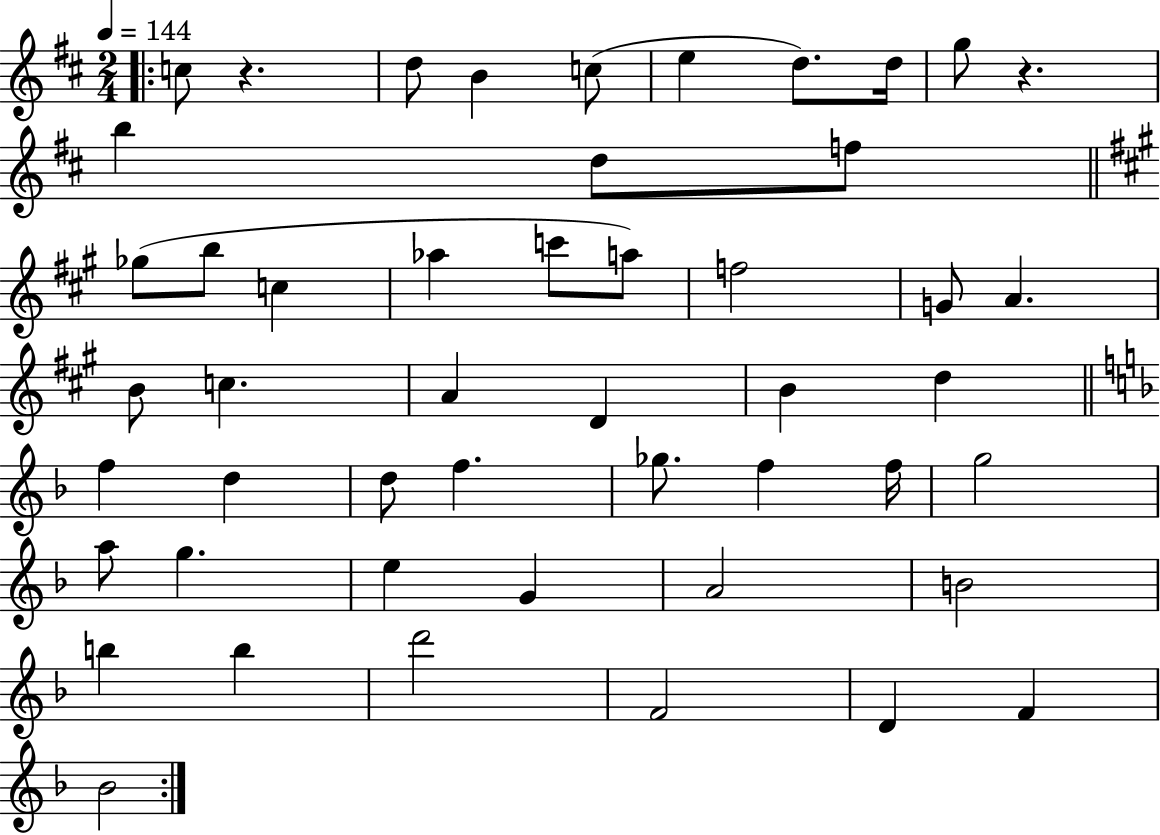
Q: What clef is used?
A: treble